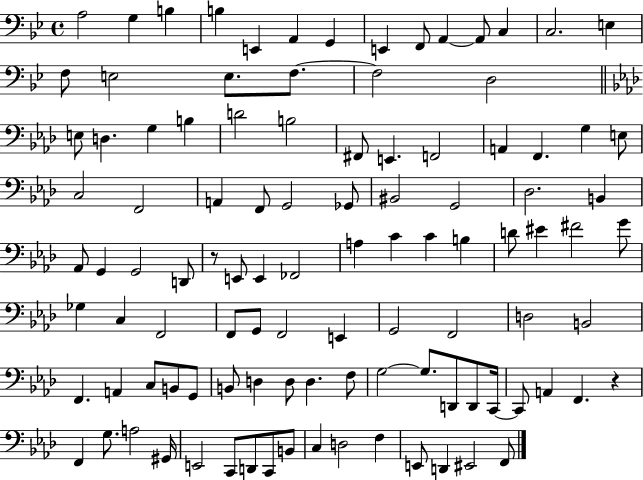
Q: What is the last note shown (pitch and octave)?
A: F2